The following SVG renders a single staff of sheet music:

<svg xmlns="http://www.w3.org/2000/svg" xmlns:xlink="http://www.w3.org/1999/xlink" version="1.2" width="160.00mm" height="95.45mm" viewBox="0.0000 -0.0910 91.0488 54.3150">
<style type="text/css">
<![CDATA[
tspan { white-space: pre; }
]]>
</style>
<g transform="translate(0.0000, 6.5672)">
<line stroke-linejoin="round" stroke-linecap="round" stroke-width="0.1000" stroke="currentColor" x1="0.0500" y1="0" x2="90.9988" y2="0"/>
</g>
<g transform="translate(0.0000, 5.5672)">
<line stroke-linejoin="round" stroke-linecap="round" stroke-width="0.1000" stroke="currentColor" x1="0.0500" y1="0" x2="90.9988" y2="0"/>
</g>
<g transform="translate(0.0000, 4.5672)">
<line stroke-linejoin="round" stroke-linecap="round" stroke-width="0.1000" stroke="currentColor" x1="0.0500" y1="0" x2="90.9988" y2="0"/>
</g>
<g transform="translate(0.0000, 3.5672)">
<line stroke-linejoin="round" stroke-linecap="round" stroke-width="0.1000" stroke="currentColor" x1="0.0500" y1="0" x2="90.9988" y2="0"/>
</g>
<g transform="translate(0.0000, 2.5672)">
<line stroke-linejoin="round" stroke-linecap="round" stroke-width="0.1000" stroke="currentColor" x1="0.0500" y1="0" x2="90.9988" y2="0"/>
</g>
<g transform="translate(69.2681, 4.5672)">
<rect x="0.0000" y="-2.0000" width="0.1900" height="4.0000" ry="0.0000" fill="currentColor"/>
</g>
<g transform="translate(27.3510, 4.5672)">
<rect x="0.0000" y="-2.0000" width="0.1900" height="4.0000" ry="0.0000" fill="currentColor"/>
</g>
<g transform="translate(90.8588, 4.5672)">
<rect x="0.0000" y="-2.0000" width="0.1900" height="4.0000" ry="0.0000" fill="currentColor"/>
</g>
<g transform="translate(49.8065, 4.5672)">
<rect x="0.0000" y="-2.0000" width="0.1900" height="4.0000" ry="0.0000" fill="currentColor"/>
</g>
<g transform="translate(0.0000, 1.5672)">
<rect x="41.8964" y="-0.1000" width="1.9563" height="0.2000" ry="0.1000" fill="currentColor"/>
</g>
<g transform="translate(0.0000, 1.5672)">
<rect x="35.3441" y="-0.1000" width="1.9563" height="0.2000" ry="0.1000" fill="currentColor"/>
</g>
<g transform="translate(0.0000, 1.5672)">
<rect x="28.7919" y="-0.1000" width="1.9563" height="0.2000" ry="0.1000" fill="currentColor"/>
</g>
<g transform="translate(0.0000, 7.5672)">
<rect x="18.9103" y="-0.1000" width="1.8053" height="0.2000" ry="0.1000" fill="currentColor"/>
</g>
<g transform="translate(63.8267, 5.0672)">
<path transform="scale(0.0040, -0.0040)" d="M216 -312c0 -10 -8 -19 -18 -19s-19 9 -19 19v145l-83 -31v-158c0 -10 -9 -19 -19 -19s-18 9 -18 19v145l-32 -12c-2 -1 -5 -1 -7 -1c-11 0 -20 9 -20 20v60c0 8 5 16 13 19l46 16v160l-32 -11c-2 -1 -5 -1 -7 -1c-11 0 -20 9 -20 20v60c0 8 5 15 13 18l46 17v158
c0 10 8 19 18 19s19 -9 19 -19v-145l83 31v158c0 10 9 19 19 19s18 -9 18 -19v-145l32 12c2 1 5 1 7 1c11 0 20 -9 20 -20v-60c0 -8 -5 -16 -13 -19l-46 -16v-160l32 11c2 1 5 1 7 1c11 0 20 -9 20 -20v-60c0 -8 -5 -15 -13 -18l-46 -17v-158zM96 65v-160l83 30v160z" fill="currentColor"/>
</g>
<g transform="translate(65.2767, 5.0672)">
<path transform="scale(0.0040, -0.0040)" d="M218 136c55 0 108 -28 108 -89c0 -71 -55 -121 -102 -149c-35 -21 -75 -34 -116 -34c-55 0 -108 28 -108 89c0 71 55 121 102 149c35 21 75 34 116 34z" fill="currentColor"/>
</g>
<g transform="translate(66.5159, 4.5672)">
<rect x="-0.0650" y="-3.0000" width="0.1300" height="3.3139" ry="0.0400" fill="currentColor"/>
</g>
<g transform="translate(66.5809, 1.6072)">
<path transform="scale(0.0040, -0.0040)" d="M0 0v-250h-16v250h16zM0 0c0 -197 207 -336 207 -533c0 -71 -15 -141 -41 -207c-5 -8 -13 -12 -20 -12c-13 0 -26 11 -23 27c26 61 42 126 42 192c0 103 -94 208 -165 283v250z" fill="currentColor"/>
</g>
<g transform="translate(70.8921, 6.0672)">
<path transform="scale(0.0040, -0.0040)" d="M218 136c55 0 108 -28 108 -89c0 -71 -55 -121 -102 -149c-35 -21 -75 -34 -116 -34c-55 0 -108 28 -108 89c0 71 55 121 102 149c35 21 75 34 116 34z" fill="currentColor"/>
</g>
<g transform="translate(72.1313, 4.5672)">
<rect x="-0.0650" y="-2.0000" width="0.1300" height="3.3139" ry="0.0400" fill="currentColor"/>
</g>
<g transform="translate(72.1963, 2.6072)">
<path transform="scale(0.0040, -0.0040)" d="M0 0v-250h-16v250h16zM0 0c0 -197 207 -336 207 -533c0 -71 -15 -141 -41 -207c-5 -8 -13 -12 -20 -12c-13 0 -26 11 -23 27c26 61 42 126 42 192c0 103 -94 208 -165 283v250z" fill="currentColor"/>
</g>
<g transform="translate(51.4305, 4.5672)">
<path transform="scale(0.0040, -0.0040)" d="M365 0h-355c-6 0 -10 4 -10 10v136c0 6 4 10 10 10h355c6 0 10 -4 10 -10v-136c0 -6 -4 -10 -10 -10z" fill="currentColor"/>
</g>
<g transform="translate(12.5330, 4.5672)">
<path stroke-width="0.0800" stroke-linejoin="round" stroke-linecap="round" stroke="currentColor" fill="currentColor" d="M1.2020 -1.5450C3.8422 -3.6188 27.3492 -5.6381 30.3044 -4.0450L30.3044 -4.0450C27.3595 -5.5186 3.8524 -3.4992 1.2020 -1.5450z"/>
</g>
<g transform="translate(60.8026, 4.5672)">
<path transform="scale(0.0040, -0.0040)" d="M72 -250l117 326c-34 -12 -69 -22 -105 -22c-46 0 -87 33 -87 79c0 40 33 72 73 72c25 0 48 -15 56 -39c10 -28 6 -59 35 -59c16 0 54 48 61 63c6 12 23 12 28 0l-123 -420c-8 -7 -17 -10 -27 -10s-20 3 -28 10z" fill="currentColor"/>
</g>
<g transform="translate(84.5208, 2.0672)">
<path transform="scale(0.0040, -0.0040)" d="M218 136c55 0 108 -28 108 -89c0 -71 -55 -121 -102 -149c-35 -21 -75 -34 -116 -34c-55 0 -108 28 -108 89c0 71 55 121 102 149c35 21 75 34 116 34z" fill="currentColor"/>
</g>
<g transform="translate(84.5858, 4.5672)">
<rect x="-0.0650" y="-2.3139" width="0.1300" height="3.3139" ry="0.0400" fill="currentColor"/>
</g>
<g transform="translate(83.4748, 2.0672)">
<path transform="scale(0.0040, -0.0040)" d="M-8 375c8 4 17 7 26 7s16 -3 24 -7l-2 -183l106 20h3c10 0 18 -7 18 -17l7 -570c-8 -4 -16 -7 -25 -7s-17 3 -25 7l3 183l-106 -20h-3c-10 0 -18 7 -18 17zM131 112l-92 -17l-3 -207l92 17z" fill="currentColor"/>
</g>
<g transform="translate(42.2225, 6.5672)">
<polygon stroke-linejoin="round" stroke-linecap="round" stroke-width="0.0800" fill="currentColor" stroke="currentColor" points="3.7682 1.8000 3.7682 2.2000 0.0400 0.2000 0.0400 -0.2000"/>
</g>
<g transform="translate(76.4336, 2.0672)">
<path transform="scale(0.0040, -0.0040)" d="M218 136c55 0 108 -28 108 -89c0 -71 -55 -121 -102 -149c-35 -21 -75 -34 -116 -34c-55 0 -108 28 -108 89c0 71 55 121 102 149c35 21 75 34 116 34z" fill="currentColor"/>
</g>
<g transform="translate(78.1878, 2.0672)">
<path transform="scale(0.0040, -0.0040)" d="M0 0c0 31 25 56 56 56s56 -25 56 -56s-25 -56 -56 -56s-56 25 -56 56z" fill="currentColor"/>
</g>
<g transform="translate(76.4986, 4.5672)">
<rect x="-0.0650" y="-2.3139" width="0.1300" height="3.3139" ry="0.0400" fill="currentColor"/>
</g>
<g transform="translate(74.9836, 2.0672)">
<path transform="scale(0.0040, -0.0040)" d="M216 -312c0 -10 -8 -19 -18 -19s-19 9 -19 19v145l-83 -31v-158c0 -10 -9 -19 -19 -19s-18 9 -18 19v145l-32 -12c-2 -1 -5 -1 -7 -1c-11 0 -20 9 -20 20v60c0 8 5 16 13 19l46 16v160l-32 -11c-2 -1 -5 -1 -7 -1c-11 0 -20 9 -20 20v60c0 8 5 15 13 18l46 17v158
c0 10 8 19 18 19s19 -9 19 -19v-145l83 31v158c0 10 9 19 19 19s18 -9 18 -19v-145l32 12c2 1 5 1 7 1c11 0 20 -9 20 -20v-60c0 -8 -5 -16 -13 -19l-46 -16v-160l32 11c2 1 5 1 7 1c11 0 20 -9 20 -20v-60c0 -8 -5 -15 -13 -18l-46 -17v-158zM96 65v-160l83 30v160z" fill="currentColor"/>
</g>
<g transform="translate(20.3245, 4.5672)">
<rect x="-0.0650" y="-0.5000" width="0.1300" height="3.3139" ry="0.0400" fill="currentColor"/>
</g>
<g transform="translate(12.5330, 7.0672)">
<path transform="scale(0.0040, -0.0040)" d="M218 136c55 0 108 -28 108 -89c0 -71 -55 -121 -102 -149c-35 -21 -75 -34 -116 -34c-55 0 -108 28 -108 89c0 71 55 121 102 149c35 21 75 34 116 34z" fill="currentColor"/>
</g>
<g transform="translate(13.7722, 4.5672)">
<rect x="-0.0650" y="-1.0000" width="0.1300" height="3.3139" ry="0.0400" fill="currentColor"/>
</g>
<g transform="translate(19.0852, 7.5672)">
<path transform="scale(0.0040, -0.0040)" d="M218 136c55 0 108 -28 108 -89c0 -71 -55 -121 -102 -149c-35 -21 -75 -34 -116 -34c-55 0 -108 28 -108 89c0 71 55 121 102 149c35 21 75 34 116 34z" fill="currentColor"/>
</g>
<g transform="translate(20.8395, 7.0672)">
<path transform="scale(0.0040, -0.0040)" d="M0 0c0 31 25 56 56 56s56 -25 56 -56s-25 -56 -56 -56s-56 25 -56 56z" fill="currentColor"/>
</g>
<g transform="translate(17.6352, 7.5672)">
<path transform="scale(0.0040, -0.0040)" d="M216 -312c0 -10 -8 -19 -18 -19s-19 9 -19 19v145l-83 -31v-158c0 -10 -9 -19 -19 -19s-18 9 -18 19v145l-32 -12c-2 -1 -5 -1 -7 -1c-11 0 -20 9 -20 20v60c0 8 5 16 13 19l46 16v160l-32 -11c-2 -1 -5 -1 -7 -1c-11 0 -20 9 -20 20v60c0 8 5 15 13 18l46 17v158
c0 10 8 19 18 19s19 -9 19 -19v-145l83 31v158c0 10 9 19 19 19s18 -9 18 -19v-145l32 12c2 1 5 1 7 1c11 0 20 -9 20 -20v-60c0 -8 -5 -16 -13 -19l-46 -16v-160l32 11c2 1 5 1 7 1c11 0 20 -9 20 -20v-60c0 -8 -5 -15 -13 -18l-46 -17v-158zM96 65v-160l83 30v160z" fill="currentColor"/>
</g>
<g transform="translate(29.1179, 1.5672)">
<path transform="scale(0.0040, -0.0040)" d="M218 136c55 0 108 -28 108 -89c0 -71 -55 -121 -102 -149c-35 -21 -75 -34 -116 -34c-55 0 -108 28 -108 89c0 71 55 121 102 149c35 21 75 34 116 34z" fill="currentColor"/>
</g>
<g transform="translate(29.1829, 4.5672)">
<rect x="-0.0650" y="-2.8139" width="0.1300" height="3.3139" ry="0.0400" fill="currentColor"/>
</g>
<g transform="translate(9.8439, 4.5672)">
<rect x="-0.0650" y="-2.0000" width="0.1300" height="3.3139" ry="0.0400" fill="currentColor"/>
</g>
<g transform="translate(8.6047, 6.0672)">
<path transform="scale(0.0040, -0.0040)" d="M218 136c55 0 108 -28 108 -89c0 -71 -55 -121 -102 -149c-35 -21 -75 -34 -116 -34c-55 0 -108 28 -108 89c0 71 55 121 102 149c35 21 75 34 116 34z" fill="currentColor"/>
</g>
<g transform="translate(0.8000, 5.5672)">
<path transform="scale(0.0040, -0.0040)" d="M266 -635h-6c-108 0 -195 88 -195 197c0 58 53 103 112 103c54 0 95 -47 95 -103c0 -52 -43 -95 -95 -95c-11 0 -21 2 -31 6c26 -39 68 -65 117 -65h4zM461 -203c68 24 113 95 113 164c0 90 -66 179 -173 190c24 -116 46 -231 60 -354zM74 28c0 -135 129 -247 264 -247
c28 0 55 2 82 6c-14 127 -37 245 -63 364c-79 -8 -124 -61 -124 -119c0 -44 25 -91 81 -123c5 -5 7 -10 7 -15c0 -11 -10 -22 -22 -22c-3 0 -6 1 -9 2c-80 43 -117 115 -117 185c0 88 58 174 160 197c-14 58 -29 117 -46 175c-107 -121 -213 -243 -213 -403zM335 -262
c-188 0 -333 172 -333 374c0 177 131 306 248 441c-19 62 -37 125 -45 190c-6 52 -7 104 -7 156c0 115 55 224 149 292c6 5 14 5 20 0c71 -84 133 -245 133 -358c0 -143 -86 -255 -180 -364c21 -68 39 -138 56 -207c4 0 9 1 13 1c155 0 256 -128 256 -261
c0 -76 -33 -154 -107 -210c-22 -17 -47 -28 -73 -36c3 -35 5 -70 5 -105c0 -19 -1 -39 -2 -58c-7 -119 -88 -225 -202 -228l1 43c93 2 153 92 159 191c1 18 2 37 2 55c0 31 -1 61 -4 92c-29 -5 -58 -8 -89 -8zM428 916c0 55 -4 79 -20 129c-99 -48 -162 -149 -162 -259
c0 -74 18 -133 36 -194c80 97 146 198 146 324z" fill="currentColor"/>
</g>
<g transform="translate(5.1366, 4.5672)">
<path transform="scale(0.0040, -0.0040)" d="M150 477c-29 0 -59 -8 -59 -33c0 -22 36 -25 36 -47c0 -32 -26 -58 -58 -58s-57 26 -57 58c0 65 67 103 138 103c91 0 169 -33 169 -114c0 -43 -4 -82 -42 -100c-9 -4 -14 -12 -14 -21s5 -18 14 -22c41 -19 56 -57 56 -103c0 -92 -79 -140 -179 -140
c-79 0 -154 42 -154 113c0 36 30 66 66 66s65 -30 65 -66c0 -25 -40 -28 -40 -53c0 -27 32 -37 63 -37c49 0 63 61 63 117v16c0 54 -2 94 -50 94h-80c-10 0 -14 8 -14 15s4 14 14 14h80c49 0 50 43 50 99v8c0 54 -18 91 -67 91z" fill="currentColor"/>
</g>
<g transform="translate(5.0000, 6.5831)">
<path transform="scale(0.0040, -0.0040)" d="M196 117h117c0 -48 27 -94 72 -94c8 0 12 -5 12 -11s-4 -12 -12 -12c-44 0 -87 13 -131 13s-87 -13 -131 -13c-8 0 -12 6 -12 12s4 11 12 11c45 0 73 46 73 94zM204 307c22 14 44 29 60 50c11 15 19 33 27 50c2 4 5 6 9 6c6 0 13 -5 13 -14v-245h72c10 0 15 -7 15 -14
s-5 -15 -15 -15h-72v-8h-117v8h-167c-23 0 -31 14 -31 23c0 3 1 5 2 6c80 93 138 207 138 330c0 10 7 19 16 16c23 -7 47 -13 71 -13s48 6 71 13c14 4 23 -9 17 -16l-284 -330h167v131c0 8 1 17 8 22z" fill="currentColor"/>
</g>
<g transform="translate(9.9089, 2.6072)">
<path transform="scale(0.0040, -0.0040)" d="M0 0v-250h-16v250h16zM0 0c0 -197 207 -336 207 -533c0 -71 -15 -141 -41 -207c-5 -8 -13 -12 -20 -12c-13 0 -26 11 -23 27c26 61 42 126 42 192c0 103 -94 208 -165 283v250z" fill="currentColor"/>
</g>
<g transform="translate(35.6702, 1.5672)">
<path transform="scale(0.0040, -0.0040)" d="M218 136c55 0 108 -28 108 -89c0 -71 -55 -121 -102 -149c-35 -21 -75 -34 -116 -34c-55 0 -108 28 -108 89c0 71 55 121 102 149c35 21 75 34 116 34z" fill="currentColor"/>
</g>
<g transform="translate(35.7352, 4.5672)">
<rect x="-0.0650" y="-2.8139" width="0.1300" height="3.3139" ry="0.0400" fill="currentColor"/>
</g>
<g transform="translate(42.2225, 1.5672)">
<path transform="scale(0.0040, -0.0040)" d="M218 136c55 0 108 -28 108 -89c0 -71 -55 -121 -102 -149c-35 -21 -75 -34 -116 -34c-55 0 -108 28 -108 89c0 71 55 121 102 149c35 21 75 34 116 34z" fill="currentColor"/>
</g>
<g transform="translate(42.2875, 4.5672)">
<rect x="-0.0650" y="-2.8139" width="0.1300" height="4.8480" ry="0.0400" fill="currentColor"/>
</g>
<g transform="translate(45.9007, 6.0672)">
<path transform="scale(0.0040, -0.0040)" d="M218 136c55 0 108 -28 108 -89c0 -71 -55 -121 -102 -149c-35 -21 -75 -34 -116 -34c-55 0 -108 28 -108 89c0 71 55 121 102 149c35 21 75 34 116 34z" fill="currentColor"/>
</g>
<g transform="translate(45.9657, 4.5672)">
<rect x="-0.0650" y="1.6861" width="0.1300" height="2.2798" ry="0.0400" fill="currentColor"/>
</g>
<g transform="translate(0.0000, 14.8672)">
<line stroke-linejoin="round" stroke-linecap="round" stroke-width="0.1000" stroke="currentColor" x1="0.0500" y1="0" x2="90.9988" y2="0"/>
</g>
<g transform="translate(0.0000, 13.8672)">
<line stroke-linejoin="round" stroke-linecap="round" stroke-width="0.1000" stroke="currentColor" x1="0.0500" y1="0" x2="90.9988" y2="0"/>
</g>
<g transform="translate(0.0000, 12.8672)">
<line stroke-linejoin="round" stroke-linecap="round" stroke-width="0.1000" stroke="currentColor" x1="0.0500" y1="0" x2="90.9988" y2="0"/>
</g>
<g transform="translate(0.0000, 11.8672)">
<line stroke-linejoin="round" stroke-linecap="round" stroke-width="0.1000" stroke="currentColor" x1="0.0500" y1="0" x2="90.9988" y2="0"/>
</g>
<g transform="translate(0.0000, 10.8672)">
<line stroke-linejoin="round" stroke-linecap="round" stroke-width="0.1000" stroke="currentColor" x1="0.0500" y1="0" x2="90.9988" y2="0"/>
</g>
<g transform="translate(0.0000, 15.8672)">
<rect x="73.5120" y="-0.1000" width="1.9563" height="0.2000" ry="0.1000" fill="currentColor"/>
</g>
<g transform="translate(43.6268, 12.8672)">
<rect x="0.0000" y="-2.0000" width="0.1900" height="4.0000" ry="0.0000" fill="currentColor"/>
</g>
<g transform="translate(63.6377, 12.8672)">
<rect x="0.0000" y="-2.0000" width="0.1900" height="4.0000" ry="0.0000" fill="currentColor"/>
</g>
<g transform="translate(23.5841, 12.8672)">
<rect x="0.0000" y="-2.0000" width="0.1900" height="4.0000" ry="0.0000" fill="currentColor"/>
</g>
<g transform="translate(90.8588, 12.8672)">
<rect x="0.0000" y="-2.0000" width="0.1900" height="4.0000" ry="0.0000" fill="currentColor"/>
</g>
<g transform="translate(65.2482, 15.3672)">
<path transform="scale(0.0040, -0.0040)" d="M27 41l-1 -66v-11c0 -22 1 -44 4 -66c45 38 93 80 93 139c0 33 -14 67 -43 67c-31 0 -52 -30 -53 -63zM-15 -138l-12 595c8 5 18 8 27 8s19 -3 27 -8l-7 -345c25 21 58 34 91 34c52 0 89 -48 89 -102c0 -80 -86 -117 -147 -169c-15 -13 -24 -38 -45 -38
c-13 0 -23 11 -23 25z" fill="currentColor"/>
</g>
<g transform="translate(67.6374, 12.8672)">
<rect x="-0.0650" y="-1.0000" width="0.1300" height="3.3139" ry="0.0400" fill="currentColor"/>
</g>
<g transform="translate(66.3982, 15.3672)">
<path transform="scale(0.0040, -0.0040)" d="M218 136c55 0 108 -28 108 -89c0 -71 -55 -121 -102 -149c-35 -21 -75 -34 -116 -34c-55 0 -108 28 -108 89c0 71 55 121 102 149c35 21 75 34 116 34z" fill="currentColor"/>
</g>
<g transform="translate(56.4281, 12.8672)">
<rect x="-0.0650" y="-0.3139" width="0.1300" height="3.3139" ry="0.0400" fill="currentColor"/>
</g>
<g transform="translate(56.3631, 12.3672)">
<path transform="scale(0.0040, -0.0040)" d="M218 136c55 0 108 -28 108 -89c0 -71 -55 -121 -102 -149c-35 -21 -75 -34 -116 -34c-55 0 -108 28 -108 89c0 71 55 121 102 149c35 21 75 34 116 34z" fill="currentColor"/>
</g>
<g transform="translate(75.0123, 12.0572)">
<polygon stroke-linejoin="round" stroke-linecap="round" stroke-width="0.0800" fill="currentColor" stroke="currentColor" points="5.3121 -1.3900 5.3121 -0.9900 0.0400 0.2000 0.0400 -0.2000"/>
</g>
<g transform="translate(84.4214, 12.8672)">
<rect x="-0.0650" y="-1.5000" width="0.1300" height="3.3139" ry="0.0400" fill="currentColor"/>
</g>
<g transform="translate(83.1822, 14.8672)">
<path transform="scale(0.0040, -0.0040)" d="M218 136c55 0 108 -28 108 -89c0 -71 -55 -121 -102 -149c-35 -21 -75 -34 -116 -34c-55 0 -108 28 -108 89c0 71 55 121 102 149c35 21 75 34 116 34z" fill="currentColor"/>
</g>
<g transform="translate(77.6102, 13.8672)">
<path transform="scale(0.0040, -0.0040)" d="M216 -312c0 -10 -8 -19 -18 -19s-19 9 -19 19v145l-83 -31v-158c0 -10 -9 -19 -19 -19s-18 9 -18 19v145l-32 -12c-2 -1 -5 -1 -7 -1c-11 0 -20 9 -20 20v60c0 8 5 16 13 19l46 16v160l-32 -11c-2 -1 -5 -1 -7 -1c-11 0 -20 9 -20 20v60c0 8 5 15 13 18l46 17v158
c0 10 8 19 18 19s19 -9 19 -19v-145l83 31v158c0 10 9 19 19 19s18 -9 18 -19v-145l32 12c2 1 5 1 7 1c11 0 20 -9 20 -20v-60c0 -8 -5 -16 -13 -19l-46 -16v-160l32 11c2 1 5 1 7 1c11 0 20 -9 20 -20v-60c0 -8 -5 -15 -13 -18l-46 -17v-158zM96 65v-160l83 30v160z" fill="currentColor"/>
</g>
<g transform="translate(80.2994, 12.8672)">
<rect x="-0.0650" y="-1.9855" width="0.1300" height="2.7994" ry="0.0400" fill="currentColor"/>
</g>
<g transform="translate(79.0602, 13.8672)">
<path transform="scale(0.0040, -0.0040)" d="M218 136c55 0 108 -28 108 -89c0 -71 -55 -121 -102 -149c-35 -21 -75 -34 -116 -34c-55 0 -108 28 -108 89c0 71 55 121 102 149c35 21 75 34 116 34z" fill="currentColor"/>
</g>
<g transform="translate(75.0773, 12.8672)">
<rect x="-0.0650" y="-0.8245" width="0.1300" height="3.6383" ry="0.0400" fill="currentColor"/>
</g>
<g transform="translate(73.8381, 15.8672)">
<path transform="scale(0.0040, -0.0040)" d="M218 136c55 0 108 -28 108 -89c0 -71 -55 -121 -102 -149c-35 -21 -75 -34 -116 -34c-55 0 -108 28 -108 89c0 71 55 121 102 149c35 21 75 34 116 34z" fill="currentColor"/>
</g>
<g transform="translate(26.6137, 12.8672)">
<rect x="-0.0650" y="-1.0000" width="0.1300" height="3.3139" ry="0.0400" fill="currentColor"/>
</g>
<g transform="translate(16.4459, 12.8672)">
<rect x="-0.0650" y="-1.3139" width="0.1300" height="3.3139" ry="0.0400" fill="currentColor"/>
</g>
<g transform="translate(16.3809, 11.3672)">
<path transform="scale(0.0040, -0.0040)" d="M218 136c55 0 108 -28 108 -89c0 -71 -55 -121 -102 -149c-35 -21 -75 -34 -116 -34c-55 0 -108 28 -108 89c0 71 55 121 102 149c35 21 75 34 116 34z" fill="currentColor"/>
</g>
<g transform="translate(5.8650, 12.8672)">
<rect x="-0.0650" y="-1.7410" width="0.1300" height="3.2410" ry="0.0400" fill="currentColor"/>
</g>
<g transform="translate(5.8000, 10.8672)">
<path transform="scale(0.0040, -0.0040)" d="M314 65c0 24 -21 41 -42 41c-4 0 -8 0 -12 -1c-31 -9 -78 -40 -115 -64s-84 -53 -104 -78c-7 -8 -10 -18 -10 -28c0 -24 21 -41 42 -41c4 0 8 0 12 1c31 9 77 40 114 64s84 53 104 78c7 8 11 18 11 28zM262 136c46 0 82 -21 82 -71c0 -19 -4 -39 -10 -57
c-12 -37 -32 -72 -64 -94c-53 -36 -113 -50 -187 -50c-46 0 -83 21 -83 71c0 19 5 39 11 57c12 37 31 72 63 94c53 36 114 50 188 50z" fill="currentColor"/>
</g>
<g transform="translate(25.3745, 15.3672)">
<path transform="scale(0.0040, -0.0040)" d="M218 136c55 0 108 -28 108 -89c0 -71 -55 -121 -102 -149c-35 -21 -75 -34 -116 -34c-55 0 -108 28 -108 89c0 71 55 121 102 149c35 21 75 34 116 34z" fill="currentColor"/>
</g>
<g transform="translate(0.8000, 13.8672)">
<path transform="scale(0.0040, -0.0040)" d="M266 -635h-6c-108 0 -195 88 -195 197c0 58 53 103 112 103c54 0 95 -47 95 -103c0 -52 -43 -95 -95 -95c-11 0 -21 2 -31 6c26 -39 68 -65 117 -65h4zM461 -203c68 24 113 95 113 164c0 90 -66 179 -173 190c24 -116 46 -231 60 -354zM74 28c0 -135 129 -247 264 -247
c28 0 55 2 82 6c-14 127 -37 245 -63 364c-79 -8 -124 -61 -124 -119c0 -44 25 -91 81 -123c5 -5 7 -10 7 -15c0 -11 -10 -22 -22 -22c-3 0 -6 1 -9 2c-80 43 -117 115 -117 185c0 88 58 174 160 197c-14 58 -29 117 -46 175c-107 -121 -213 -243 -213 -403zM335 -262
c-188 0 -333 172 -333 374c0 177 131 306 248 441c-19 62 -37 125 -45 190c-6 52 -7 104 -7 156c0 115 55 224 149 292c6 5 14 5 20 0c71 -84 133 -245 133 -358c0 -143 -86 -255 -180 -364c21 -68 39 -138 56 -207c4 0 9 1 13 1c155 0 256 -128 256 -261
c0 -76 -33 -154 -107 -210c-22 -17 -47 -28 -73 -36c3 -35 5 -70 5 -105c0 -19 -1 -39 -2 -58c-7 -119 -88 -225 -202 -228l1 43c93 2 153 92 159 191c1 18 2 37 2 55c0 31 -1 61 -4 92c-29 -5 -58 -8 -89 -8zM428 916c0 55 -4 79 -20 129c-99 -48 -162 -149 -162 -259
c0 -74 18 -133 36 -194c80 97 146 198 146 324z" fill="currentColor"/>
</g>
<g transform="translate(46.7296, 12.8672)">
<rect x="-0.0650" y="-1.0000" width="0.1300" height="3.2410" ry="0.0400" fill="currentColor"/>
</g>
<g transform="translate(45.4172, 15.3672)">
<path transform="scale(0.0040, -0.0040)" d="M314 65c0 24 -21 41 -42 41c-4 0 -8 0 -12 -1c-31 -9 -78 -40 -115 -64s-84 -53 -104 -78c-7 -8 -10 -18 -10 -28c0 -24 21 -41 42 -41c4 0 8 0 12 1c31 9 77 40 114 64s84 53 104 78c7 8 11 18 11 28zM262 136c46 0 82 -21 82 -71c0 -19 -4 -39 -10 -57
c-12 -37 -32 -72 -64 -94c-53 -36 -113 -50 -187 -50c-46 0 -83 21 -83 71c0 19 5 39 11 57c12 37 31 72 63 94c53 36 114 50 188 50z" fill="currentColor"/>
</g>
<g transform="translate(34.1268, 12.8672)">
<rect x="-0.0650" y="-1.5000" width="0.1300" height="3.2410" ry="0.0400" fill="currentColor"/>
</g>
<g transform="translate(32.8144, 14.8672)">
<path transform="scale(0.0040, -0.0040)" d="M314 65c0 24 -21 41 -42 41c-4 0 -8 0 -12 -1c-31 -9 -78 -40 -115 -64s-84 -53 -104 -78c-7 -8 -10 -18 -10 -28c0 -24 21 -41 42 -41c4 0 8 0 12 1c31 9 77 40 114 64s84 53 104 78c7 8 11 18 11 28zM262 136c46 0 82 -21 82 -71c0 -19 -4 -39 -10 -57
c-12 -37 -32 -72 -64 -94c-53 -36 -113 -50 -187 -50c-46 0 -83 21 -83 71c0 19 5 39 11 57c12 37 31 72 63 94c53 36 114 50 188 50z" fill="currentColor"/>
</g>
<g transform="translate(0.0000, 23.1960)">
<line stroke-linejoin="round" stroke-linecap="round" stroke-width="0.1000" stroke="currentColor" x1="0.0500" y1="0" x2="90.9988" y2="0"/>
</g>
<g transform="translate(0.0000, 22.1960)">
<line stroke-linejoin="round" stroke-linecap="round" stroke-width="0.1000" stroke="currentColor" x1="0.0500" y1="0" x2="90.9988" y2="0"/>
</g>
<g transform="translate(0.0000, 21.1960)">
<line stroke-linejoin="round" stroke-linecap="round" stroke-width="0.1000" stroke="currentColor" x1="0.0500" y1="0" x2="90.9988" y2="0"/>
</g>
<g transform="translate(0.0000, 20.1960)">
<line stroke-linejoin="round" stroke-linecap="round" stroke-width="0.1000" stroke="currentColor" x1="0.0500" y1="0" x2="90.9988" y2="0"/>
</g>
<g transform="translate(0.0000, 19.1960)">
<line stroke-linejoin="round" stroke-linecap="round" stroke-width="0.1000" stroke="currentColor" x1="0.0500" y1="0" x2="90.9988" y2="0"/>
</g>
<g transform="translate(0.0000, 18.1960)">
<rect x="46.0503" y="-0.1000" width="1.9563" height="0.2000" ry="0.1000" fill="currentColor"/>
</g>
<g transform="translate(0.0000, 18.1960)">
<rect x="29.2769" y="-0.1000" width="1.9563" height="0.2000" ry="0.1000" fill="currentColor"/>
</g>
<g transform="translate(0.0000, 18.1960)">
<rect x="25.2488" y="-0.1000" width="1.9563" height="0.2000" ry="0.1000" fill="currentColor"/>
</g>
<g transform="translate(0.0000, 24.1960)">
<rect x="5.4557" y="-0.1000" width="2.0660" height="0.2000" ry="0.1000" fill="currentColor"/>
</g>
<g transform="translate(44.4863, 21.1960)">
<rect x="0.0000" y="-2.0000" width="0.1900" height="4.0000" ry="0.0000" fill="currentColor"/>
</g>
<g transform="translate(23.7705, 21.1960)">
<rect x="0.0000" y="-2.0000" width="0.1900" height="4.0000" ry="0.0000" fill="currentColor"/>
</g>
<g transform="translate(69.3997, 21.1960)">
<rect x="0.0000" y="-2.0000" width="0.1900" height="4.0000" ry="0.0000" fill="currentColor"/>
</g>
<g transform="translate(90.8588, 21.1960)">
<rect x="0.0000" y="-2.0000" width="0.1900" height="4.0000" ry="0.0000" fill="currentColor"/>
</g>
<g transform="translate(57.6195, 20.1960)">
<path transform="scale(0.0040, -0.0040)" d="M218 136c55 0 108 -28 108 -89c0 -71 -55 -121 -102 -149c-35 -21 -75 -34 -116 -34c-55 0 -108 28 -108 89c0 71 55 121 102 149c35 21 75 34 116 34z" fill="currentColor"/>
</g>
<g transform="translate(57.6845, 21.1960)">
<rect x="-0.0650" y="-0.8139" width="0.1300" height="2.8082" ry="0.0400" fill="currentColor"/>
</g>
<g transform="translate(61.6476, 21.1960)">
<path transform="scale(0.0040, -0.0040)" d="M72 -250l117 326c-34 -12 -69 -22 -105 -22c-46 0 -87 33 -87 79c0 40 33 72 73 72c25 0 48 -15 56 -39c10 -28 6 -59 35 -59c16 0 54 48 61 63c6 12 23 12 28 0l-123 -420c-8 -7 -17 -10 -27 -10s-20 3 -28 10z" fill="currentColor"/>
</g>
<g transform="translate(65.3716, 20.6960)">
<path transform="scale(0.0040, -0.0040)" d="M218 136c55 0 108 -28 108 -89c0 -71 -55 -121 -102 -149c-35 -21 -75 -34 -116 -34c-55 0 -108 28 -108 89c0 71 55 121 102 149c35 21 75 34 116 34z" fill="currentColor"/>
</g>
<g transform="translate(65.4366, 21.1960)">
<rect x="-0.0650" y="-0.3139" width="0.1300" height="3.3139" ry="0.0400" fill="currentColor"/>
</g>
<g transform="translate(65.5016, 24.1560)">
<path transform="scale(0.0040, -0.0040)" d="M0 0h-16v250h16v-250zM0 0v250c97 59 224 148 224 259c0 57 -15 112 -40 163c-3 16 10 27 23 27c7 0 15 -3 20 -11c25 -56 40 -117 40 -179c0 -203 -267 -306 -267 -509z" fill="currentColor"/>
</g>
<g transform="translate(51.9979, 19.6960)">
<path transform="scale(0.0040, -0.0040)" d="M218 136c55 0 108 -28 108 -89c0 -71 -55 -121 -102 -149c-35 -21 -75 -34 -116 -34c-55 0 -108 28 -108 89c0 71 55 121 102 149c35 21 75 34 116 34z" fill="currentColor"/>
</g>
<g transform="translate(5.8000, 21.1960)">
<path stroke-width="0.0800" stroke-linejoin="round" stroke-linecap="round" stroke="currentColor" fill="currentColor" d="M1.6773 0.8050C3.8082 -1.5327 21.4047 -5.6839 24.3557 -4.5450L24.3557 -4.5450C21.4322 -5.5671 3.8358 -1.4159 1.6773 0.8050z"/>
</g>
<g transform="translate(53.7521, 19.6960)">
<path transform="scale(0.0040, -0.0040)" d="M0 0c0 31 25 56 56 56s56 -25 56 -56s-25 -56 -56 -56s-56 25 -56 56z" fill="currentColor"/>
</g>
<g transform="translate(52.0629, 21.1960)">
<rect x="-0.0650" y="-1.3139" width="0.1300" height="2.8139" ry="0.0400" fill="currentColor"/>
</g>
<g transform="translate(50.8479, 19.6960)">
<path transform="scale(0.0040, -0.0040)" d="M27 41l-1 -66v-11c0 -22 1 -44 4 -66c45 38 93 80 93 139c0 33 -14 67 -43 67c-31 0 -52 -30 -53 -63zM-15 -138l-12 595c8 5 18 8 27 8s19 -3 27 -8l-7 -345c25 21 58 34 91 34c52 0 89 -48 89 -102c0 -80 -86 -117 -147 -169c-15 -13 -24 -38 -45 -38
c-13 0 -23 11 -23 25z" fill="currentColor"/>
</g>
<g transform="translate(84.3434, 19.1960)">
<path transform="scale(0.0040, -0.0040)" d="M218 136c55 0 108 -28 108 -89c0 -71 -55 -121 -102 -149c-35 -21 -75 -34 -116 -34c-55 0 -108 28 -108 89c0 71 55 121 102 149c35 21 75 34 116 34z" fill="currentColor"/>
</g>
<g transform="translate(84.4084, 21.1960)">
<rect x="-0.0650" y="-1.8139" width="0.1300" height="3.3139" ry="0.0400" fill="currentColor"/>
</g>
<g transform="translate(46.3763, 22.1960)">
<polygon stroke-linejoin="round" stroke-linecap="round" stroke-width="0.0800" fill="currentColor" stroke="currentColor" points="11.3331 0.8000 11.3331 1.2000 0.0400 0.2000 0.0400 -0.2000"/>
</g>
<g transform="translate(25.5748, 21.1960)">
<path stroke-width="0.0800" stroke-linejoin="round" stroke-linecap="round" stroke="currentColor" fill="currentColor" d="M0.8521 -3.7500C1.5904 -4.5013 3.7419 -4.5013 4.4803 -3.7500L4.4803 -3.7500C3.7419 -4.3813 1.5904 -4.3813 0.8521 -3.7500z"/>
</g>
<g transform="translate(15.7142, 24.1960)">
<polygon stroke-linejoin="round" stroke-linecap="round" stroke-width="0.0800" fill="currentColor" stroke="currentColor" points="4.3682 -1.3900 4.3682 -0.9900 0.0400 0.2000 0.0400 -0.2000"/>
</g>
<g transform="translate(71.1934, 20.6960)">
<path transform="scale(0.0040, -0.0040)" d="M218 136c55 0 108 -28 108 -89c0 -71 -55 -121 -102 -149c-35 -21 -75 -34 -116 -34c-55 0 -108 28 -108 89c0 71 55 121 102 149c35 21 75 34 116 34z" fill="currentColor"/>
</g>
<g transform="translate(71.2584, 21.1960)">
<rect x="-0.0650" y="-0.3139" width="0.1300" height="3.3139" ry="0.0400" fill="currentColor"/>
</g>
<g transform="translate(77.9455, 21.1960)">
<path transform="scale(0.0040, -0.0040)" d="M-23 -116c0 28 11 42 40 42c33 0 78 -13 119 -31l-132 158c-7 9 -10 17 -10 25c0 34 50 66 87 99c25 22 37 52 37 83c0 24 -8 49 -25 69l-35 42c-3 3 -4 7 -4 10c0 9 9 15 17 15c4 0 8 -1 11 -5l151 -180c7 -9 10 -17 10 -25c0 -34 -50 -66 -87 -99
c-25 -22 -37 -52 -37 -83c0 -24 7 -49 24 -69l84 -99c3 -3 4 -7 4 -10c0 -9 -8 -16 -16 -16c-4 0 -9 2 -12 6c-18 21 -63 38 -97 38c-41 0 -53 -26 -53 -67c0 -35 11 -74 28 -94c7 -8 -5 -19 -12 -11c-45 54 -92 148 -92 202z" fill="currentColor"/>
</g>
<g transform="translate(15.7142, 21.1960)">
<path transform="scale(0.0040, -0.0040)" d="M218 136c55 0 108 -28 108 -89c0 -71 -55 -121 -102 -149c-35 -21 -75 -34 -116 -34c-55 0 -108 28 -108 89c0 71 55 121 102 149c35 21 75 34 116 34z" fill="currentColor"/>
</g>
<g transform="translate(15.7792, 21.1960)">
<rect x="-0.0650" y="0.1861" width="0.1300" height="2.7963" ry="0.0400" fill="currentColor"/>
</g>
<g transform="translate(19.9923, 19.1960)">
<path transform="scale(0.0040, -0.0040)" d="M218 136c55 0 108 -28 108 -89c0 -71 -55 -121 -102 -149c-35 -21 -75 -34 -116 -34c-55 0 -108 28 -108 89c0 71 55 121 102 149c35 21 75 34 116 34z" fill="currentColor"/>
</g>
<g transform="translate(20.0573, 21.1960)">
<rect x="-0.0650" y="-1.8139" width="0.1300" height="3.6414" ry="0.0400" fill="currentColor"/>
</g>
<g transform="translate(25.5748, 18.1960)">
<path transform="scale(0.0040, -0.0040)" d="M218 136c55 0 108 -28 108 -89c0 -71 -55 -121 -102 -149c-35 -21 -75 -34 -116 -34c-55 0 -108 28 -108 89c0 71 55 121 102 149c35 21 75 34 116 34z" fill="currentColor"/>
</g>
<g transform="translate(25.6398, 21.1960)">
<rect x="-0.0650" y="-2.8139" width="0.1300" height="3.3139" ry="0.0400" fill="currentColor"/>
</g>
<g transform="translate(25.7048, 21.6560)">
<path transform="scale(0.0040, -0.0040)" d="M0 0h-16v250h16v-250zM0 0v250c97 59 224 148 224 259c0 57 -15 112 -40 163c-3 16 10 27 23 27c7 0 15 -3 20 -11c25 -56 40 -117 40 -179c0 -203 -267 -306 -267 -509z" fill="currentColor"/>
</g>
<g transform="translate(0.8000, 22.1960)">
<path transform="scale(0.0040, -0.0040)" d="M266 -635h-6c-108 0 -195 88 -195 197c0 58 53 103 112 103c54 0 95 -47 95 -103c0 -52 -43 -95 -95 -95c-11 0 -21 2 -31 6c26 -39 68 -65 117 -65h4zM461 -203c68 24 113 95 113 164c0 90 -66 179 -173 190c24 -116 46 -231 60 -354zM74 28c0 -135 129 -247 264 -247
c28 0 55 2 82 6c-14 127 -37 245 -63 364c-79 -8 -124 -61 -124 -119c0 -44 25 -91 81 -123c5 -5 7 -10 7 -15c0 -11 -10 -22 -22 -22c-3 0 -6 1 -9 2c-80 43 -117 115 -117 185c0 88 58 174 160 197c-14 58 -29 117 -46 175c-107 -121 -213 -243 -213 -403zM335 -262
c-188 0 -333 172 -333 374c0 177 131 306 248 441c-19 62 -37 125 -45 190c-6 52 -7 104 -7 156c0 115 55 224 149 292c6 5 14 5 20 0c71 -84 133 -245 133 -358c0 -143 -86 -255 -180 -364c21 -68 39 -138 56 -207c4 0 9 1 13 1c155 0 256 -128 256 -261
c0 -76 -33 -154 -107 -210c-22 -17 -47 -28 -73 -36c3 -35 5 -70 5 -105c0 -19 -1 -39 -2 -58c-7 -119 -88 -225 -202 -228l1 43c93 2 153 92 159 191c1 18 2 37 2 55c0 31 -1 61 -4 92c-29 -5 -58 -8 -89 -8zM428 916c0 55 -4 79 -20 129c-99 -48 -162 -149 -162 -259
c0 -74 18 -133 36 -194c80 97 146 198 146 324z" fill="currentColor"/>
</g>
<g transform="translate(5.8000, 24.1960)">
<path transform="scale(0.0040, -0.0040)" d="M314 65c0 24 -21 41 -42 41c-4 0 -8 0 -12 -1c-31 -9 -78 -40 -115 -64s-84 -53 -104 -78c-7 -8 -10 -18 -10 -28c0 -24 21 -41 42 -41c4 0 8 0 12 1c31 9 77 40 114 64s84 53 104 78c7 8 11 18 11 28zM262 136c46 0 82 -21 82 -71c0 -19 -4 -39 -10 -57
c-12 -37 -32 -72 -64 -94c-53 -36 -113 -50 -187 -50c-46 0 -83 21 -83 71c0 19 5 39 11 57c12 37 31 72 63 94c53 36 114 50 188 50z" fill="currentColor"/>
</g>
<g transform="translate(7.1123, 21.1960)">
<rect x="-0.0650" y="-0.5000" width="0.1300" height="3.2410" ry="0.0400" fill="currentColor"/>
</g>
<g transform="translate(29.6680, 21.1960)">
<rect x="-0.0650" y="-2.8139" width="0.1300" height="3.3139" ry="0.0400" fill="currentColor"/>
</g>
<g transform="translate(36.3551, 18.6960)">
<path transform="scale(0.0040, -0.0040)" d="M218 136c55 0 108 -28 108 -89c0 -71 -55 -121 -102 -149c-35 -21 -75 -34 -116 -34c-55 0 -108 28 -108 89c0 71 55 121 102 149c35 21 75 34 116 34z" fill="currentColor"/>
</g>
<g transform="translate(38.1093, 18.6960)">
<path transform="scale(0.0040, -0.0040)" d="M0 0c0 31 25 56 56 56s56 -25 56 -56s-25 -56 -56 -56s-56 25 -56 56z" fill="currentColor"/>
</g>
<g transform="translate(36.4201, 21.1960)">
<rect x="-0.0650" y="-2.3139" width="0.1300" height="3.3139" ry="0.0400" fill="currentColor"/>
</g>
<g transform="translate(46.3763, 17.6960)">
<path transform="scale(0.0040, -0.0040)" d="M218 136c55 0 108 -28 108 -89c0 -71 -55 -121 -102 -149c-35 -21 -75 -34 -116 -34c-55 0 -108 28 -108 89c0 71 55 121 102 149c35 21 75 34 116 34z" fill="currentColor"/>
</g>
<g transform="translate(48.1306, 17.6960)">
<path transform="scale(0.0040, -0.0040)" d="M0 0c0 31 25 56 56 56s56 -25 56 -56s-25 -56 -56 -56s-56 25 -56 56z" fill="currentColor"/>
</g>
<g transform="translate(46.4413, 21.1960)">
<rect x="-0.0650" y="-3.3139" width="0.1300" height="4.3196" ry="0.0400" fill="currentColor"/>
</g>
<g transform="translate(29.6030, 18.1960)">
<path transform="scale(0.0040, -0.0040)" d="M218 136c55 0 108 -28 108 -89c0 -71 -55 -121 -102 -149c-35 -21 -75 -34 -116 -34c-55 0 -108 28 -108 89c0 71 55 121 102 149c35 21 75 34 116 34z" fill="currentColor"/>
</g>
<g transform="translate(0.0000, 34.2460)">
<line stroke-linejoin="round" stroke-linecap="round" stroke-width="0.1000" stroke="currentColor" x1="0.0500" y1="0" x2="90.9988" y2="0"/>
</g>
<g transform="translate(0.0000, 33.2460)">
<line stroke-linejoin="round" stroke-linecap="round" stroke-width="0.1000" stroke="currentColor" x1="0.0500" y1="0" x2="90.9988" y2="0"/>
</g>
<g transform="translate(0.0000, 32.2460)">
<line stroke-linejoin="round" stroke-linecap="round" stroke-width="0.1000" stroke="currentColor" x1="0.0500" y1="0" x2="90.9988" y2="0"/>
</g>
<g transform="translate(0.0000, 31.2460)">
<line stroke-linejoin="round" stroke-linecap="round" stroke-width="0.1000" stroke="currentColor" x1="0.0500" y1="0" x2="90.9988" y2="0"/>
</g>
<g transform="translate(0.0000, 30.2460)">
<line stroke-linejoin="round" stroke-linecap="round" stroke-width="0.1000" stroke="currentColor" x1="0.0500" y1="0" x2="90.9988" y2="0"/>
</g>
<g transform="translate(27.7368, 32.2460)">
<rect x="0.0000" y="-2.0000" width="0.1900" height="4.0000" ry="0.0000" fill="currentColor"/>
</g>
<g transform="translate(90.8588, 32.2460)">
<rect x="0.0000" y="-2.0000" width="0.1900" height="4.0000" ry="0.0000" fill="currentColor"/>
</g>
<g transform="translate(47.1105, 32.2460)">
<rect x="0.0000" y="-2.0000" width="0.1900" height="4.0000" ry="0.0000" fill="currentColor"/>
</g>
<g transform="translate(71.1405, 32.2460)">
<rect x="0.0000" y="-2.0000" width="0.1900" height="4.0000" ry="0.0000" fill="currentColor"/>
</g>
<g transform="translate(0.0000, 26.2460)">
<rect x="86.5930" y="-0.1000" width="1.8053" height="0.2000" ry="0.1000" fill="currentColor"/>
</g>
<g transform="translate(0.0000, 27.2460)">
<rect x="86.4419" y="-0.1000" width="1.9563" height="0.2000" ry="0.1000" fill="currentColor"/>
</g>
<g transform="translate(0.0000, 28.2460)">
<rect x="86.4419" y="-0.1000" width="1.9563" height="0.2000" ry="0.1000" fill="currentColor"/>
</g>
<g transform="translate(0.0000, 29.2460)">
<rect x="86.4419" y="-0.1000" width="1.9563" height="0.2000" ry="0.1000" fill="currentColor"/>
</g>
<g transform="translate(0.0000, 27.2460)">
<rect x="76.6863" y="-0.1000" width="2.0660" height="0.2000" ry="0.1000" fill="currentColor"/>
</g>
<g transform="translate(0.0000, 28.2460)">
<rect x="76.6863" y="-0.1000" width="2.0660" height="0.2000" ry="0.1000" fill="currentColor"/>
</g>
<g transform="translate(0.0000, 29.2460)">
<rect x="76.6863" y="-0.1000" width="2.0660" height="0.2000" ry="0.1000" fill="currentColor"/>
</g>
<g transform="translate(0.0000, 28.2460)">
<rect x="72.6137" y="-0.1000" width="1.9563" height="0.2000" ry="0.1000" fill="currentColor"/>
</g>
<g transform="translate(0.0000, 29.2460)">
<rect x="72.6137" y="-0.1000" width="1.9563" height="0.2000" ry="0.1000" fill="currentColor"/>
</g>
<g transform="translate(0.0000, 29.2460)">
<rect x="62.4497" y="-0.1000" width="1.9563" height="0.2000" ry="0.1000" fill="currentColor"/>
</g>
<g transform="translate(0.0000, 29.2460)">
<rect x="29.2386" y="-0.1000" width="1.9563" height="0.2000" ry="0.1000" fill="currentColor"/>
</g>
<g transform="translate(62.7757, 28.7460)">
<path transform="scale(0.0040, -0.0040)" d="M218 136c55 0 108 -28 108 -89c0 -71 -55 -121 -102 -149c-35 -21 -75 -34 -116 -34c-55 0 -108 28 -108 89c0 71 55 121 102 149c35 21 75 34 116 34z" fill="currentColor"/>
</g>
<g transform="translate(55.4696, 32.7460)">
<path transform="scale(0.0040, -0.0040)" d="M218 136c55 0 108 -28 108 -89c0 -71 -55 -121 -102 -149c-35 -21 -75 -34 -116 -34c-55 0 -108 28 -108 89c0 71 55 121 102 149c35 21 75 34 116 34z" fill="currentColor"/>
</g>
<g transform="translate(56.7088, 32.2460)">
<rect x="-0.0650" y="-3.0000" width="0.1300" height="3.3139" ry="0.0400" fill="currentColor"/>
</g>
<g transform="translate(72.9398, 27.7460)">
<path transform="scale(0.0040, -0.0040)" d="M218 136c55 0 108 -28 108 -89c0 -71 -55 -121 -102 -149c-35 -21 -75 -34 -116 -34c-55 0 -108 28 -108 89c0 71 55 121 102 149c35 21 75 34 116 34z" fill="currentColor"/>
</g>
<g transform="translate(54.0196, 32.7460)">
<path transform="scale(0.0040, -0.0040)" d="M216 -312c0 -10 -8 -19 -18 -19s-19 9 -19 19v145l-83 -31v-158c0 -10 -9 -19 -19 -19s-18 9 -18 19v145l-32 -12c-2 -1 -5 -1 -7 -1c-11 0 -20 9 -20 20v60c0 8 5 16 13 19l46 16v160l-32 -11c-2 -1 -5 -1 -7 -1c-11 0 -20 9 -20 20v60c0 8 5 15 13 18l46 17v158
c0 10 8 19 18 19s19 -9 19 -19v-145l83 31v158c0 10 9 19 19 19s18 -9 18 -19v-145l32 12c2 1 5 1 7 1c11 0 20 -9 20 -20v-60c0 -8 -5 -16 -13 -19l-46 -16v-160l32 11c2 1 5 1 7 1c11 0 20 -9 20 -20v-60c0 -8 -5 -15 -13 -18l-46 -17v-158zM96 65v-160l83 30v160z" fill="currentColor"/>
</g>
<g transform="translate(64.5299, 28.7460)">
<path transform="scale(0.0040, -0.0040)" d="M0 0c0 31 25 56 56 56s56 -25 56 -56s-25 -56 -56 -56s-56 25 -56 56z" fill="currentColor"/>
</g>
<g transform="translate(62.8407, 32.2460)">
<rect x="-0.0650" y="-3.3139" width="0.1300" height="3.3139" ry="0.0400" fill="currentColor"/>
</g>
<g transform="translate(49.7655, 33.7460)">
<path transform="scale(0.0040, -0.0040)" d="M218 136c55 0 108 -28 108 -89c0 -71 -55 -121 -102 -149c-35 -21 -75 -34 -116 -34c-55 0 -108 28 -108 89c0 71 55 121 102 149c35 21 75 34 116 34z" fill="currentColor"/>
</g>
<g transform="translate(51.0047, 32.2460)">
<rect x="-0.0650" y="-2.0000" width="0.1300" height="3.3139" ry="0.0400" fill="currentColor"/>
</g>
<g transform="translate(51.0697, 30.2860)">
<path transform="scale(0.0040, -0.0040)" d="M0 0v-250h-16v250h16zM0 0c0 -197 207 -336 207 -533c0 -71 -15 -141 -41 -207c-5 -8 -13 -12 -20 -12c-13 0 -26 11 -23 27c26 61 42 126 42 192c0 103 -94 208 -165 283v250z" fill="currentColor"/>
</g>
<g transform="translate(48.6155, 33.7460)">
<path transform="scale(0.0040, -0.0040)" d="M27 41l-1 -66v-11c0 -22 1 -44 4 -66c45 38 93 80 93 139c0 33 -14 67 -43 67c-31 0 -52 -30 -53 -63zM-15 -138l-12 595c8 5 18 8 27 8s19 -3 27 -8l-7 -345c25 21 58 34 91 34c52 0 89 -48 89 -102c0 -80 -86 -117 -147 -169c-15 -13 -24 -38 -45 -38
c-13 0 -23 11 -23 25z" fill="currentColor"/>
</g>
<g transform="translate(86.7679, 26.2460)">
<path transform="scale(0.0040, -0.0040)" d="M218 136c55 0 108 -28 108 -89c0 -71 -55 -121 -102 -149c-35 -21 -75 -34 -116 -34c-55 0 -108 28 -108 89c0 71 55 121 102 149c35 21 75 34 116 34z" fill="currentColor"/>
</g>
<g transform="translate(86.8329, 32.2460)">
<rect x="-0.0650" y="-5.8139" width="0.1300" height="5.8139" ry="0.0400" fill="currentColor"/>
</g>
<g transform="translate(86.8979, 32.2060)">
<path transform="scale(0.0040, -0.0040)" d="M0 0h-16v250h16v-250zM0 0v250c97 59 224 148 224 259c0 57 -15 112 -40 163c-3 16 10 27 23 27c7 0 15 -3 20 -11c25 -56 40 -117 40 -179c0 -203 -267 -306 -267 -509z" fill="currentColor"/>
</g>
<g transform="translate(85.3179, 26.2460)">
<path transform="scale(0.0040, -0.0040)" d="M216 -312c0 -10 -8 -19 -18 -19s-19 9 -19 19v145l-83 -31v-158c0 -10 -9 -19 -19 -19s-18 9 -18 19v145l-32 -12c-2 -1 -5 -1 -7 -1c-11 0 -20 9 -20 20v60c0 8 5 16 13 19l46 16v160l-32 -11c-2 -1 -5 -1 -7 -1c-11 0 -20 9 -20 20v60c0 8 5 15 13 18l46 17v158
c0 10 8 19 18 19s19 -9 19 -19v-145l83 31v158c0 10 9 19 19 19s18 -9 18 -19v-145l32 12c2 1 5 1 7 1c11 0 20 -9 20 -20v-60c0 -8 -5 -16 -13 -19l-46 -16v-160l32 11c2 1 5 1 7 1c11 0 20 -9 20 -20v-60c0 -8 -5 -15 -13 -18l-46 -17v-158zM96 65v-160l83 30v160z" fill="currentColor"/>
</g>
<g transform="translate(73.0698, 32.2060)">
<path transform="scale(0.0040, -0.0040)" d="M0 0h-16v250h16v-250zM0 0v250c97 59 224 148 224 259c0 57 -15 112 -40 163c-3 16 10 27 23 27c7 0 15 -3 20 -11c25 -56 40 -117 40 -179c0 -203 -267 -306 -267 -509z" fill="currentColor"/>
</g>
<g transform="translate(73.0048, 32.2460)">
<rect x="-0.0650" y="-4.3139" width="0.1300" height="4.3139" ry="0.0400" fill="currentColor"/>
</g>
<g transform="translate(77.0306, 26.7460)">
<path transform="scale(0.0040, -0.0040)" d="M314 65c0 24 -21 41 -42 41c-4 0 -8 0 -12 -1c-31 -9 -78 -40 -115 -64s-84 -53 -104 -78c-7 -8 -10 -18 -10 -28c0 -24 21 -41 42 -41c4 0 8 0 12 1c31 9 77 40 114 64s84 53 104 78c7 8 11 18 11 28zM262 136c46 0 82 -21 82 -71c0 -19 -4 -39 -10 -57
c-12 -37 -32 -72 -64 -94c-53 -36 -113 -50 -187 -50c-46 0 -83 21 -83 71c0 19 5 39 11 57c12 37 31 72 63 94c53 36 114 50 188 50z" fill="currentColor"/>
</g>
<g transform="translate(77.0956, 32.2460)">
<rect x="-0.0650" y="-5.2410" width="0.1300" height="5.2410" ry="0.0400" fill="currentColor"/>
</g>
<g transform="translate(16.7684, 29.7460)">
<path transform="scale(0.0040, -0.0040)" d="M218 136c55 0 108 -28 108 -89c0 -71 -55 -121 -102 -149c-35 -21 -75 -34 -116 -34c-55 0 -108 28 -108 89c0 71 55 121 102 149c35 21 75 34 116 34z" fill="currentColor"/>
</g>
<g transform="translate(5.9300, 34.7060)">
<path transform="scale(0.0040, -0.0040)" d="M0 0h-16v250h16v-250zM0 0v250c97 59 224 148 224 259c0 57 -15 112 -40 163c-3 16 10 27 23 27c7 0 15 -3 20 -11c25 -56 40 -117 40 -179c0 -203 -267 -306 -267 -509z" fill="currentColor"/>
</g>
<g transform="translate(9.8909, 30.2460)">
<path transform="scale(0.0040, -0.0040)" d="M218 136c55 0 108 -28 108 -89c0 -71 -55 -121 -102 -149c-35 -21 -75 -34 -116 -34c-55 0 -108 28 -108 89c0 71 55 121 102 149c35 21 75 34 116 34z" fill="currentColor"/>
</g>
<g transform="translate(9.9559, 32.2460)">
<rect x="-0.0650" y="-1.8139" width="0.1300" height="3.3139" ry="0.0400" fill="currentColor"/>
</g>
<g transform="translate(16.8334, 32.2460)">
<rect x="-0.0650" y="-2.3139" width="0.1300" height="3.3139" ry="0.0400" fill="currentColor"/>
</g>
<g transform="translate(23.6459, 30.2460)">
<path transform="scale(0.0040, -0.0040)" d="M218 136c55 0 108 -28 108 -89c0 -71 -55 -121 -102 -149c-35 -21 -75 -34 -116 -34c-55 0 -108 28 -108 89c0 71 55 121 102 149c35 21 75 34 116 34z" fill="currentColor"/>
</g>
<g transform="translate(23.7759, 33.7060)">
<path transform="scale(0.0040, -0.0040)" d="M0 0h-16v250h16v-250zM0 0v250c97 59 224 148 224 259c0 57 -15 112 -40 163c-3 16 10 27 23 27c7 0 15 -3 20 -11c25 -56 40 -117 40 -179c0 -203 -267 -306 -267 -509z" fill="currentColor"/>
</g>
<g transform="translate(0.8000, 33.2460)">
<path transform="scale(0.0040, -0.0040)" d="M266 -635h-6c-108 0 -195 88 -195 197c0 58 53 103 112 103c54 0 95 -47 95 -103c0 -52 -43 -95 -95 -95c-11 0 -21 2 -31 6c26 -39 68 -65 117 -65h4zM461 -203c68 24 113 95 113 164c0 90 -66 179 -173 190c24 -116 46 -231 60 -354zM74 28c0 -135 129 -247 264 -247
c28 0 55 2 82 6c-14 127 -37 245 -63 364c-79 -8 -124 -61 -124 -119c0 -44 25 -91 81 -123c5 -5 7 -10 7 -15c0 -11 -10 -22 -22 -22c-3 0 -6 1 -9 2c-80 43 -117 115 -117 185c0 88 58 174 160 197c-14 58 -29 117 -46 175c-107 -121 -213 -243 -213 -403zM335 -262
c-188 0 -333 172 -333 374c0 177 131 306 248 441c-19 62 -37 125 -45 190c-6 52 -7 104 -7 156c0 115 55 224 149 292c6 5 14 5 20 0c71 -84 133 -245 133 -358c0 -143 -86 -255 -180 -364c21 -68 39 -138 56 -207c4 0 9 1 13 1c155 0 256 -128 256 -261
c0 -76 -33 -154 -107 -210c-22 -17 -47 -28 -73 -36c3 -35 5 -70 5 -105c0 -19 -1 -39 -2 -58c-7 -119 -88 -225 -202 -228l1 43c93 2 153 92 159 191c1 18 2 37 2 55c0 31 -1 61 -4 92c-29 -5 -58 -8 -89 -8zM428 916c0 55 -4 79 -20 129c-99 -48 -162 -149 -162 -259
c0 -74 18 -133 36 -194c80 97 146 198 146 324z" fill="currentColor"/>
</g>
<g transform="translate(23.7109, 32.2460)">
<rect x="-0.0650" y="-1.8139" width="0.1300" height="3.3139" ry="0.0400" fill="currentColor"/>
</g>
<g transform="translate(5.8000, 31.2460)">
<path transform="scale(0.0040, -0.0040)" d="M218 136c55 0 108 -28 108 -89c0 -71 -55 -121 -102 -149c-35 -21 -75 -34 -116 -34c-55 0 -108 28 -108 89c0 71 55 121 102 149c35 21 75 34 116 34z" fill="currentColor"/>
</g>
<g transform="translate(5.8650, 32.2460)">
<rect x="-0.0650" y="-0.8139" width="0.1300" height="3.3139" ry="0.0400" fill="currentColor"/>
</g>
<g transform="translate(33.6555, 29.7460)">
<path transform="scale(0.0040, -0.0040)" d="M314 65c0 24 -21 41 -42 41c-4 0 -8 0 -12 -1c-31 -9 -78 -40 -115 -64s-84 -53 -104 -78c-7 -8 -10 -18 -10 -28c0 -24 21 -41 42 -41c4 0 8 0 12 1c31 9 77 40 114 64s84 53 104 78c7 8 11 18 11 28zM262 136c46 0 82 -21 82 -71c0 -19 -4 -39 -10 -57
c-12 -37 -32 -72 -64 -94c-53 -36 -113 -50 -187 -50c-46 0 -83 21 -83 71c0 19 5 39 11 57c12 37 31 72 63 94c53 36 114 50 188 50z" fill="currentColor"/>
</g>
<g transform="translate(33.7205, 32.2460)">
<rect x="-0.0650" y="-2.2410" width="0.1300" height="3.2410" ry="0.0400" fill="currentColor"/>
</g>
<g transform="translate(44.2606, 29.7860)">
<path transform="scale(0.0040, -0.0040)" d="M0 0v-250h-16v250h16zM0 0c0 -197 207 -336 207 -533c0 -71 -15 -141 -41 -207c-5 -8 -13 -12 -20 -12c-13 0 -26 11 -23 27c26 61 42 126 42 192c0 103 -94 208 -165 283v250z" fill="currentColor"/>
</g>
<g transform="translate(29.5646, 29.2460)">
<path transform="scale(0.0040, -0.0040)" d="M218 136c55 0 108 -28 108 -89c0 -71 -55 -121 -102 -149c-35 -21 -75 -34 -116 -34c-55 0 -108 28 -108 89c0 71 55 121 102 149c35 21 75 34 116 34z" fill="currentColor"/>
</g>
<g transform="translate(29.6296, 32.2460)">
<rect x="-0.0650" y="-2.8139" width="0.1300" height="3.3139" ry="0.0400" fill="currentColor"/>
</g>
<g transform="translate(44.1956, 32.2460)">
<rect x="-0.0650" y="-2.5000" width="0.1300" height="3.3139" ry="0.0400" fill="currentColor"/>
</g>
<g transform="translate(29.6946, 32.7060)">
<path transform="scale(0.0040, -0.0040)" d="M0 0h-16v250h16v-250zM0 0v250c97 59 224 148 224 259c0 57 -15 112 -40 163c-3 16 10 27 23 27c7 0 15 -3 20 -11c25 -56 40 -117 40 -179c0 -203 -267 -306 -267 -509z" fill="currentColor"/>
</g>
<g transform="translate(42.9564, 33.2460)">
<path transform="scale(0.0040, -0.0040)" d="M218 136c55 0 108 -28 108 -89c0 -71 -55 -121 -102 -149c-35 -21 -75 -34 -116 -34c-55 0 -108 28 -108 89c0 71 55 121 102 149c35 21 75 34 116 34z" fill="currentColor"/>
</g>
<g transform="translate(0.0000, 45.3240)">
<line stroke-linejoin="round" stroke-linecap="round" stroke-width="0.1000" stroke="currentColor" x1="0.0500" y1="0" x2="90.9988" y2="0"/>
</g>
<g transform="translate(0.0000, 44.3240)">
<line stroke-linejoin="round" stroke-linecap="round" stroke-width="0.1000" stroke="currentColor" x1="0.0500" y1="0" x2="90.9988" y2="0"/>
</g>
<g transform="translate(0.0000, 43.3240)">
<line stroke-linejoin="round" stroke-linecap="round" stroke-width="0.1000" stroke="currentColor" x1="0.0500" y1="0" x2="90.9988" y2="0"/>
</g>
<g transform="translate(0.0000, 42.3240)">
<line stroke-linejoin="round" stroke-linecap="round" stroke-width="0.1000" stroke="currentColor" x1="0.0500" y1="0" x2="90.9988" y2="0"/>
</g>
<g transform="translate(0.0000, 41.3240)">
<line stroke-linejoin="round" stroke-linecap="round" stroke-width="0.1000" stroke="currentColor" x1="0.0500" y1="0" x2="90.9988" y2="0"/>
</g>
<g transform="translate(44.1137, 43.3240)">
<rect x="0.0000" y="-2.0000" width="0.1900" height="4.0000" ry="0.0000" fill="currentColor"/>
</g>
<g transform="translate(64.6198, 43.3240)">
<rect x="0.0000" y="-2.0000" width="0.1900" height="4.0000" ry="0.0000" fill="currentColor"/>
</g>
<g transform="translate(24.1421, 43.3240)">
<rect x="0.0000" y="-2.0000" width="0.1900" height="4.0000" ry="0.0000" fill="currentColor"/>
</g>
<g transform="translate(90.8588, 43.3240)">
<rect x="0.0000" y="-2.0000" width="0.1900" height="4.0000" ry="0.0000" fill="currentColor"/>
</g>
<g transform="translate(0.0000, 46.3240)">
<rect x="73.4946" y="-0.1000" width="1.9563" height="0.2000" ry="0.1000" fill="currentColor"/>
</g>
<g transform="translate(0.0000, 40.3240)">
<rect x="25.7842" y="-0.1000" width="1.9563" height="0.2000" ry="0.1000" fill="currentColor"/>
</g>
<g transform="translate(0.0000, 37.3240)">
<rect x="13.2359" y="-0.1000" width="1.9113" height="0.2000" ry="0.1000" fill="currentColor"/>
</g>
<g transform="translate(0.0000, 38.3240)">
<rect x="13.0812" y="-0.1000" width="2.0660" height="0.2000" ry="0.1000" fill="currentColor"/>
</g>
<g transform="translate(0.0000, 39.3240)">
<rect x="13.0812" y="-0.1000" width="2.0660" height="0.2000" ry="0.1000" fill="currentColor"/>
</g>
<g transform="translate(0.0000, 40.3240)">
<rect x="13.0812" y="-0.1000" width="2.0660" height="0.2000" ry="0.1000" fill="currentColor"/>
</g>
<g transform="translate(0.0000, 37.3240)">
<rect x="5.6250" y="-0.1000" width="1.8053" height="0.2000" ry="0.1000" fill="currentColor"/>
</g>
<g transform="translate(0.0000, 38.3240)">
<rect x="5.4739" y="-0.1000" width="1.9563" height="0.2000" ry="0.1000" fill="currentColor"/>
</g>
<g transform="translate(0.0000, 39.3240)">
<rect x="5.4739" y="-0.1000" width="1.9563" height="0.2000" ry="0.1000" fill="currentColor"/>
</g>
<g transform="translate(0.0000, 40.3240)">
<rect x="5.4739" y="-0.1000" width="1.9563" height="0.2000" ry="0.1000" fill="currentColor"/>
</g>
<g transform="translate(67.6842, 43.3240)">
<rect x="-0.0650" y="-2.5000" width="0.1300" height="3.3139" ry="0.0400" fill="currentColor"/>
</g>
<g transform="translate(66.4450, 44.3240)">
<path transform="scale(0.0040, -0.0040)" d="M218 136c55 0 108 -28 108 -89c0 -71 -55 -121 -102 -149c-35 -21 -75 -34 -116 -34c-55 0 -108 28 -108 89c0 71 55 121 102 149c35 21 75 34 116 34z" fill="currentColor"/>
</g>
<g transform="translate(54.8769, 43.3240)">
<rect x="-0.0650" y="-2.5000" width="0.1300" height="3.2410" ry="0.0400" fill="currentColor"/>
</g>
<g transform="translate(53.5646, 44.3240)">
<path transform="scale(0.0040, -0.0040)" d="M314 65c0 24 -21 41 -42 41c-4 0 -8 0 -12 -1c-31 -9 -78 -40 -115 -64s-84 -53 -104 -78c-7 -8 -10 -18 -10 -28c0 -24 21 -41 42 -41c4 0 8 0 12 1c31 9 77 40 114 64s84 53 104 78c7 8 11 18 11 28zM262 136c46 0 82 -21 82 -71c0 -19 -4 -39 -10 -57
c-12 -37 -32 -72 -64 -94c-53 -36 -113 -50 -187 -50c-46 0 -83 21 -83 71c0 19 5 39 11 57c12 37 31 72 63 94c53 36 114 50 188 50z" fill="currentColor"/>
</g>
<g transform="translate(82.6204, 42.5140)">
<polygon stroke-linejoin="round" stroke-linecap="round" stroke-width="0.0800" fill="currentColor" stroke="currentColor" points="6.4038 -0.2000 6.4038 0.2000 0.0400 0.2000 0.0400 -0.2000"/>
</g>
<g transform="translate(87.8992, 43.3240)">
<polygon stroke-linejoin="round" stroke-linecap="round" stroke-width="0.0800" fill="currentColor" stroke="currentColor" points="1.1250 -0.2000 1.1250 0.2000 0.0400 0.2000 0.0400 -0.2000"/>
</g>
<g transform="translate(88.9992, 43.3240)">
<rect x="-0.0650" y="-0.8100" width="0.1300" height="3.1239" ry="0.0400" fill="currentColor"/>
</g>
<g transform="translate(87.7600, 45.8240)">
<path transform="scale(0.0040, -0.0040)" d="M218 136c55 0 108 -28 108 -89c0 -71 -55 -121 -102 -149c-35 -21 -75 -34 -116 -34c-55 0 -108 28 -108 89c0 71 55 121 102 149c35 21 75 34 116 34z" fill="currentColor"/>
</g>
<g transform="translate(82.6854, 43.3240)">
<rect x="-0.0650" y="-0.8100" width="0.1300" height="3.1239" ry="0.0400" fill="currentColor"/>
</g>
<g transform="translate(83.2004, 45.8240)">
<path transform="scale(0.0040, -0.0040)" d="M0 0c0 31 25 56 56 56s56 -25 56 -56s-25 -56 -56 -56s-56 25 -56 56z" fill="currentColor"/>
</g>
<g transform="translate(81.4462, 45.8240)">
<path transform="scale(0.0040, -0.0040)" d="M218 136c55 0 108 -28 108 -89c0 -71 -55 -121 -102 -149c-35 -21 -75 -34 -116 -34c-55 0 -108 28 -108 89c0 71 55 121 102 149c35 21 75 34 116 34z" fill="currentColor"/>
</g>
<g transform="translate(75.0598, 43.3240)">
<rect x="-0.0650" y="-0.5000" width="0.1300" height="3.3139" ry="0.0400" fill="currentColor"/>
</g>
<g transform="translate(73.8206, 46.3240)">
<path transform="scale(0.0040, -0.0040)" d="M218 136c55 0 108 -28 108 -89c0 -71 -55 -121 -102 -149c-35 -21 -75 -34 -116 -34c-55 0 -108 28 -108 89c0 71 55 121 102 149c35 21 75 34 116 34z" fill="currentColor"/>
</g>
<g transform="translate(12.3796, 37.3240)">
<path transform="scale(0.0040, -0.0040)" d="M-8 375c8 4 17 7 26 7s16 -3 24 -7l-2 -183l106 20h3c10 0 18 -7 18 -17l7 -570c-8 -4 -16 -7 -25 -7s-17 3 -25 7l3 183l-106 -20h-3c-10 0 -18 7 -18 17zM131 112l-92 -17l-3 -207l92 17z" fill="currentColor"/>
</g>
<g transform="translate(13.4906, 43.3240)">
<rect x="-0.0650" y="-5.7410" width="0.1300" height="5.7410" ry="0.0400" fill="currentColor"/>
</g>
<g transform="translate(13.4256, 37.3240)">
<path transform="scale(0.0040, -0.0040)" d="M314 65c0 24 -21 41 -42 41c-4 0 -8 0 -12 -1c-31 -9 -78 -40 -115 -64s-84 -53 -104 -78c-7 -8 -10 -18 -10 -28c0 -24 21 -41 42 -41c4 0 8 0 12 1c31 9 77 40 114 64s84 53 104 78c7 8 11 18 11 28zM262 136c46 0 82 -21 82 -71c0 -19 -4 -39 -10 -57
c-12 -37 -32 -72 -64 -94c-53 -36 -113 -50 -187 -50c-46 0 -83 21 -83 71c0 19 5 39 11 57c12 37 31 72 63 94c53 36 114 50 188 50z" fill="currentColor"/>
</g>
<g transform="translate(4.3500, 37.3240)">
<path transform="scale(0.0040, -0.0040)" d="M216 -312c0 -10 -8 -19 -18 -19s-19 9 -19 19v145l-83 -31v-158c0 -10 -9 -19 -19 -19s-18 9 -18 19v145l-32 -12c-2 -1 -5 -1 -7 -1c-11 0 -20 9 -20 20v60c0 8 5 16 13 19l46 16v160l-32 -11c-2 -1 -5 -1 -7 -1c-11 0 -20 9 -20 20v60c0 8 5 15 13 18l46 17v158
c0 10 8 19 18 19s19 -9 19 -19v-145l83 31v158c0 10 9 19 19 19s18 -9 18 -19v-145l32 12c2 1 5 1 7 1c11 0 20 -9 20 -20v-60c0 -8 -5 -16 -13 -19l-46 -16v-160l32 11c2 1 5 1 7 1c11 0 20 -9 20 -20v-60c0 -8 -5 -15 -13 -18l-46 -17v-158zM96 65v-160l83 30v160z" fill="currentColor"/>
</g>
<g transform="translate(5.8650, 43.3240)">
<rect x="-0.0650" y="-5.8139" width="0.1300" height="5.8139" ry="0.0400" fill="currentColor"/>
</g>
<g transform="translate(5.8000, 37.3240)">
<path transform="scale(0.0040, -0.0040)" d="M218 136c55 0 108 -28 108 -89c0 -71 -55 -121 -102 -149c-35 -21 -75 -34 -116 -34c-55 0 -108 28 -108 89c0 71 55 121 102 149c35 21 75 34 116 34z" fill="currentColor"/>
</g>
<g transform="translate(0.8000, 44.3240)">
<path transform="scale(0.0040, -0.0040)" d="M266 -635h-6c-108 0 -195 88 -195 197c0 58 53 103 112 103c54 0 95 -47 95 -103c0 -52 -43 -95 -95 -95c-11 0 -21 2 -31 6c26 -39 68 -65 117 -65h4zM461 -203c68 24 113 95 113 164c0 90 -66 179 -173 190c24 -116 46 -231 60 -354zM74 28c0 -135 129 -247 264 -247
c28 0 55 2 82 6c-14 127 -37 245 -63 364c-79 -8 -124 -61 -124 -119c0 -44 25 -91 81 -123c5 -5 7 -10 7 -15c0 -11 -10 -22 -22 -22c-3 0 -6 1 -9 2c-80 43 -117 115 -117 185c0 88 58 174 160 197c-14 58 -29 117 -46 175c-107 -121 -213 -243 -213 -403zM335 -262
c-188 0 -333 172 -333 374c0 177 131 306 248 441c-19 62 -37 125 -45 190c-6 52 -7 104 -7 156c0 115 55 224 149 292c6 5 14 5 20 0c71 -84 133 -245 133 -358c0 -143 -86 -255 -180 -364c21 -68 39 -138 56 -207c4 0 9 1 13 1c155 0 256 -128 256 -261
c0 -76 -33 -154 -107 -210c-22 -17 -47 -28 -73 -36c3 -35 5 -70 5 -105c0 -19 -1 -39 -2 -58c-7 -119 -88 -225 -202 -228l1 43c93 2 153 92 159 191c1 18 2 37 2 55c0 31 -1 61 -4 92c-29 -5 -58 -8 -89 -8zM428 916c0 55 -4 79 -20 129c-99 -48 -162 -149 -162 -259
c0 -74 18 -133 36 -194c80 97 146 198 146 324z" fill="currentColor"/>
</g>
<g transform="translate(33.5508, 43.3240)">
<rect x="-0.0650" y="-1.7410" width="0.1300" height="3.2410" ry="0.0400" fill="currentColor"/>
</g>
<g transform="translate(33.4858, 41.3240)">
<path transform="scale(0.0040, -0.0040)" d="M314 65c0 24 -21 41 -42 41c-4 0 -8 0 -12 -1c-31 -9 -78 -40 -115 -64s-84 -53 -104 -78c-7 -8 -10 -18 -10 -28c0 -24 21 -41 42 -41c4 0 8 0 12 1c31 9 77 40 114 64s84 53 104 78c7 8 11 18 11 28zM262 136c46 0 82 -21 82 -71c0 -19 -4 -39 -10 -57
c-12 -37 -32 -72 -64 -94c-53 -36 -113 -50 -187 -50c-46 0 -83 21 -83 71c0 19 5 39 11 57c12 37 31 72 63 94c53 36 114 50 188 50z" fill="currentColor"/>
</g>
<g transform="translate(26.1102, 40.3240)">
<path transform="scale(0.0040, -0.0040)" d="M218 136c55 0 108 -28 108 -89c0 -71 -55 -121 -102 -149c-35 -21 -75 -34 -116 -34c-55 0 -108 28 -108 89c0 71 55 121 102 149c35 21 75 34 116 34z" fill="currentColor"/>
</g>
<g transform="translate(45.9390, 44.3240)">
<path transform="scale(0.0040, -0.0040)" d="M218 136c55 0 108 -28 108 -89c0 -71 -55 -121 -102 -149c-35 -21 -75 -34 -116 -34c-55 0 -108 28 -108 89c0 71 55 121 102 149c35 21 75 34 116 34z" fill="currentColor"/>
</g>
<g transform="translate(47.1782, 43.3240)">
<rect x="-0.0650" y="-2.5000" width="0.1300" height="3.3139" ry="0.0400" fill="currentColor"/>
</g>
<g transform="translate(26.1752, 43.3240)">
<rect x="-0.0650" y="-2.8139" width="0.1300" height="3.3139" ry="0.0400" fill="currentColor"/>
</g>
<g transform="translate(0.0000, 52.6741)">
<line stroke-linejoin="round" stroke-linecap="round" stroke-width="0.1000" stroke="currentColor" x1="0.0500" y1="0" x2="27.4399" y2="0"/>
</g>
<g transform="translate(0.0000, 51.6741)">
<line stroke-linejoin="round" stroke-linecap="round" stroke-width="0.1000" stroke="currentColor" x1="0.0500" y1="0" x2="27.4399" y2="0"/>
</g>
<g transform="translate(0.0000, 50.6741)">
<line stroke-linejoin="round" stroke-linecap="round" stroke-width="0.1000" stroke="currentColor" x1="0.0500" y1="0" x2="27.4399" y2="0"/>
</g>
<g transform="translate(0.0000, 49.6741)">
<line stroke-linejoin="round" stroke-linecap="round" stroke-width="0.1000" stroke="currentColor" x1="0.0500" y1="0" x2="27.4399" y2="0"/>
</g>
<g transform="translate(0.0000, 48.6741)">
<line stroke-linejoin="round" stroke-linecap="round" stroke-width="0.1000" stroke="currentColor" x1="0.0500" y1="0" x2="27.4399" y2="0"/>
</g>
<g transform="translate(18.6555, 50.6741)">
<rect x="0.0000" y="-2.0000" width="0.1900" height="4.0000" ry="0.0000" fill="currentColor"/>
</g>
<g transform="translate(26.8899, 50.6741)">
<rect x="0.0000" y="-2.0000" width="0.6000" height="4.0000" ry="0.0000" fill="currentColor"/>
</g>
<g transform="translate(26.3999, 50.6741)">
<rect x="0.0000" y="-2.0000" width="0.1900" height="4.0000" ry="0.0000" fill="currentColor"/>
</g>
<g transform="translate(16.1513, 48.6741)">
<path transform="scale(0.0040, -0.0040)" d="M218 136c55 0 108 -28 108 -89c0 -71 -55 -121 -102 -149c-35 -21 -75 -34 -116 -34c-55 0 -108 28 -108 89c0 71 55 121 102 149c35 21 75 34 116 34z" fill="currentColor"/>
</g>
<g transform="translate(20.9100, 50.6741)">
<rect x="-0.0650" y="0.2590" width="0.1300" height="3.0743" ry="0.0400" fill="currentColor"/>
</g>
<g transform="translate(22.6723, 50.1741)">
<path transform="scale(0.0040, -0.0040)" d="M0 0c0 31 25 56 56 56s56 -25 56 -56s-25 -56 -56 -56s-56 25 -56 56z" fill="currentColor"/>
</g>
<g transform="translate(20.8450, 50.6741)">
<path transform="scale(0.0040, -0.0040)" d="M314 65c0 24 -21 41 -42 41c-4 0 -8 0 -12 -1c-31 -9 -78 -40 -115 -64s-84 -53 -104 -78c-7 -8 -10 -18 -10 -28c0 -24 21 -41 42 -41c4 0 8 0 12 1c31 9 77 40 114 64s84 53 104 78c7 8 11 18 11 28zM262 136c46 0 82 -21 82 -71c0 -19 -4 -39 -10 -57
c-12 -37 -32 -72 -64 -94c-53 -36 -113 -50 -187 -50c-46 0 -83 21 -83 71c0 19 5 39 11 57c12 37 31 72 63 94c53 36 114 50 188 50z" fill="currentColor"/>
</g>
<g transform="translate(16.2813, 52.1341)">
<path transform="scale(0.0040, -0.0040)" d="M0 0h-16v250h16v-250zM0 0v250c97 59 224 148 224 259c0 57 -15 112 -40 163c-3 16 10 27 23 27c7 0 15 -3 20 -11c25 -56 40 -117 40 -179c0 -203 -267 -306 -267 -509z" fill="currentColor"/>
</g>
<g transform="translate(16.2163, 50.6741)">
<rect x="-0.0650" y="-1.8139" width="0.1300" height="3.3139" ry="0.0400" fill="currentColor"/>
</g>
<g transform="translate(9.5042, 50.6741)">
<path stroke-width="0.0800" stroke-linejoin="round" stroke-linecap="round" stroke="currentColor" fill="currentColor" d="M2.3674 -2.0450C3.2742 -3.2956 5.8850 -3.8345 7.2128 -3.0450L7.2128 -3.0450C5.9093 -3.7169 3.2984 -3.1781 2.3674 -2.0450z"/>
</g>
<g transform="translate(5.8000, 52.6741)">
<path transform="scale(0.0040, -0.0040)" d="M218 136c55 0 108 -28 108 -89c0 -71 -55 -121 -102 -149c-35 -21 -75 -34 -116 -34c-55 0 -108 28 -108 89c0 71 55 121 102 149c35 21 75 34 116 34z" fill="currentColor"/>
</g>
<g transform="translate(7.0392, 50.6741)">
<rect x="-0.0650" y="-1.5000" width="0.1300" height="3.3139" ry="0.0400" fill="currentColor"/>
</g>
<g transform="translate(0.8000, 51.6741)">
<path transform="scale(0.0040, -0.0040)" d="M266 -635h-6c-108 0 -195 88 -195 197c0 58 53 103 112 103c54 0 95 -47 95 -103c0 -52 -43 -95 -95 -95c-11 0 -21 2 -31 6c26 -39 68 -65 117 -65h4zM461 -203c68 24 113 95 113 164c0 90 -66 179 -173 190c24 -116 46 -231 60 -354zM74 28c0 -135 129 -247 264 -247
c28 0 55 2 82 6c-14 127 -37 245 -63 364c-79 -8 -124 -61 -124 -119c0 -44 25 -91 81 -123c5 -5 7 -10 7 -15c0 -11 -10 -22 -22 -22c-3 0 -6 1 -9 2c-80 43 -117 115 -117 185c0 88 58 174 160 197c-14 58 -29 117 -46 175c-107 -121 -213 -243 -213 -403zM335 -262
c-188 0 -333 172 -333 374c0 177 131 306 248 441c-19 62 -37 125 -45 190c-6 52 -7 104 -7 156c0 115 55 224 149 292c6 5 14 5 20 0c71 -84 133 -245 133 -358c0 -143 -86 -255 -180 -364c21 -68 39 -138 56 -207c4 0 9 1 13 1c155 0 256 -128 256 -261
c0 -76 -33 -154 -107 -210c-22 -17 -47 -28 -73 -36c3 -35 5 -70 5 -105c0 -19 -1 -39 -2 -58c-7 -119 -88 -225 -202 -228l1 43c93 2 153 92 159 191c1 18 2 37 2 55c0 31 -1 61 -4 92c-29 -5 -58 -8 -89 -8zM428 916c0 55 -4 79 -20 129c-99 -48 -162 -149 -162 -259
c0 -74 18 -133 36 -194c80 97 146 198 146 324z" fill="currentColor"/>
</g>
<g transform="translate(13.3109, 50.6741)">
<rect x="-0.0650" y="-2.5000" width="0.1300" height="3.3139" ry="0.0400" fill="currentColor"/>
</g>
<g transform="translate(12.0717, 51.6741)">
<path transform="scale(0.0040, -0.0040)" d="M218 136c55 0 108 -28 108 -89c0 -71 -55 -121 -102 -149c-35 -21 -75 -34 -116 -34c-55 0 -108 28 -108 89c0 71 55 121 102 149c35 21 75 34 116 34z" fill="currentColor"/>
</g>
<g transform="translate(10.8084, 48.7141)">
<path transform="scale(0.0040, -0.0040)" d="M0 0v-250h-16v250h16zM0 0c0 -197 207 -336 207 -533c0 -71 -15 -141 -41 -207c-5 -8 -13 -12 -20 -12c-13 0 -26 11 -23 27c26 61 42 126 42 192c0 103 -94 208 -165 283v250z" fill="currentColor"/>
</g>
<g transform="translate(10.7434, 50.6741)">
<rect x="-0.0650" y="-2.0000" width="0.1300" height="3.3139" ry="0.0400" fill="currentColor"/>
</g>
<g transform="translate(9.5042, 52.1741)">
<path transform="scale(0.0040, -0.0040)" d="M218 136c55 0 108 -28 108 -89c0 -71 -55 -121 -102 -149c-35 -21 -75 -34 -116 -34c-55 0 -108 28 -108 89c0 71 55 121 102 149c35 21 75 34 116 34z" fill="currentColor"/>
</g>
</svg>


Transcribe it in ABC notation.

X:1
T:
M:3/4
L:1/8
K:C
F (D2 ^C3 | a2 a2 a) F | z4 z ^A | F ^g3 =g2 |
f4 e2 | D2 E4 | D4 c2 | _D2 C ^G E2 |
(C4 B f | a- a2) g3 | b3/2 _e3/2 d z c | c2 z2 f2 |
d f2 g2 f | a g4 G | _F ^A2 b3 | d' f'4 ^g' |
^g'2 =g'4 | a2 f4 | G2 G4 | G2 C2 D3/2 D/2 |
E2 (F G2 f) | B6 |]